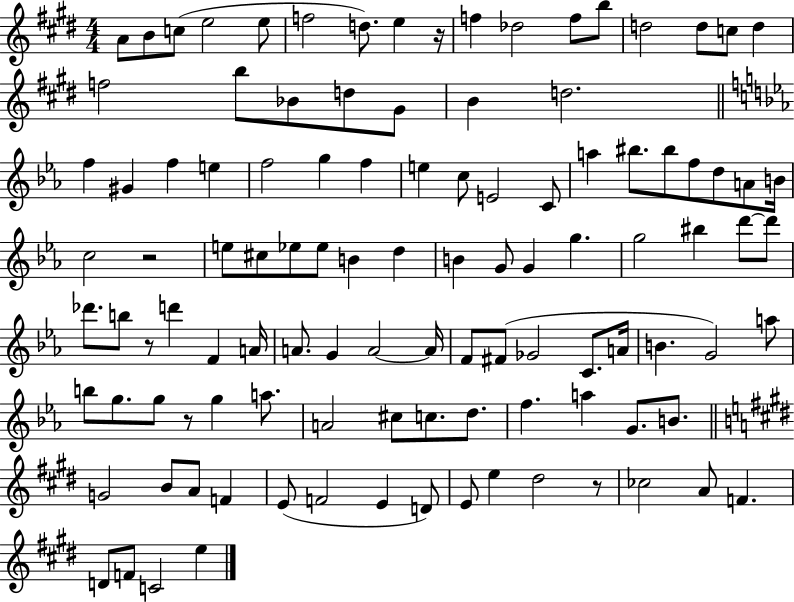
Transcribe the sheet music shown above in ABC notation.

X:1
T:
M:4/4
L:1/8
K:E
A B (=c e4 e | =f4 =d3/2) e2 z/2 | =f2 _d4 =f b | =d4 =d =c =d2 |
=f4 b _B =d G | B2 =d6 ||
K:Eb
f2 ^G2 f2 =e2 | f4 g2 f2 | =e2 c =E4 C | =a2 ^b3/2 ^b f d =A =B/2 |
c4 z4 | =e ^c _e _e =B2 d2 | =B2 G G2 g3 | g4 ^b2 d'- d' |
_d'3/2 =b z =d'2 F2 =A/2 | =A3/2 G2 =A4- =A/2 | F (^F _G4 C3/2 =A/2 | =B3 G4) =a |
=b g3/2 g z g2 =a3/2 | =A4 ^c =c3/2 d3/2 | f3 =a2 G3/2 =B3/2 ||
K:E
=G4 B A =F2 | (E =F4 E2 =D) | E e2 d4 z | _c4 A =F3 |
=D =F =C4 e2 |]